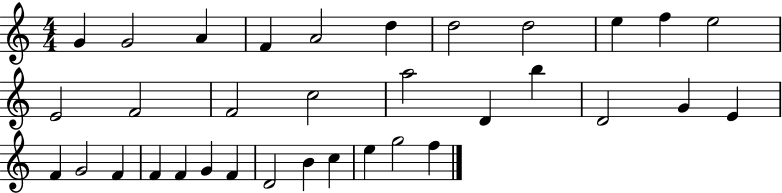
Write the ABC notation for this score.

X:1
T:
M:4/4
L:1/8
K:C
G2 G4 A2 | F2 A4 d2 | d4 d4 | e2 f2 e4 |
E4 F4 | F4 c4 | a4 D2 b2 | D4 G2 E2 |
F2 G4 F2 | F2 F2 G2 F2 | D4 B2 c2 | e2 g4 f2 |]